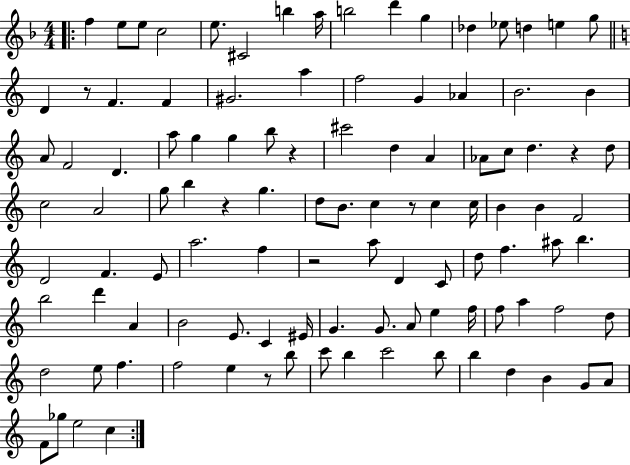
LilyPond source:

{
  \clef treble
  \numericTimeSignature
  \time 4/4
  \key f \major
  \repeat volta 2 { \bar ".|:" f''4 e''8 e''8 c''2 | e''8. cis'2 b''4 a''16 | b''2 d'''4 g''4 | des''4 ees''8 d''4 e''4 g''8 | \break \bar "||" \break \key a \minor d'4 r8 f'4. f'4 | gis'2. a''4 | f''2 g'4 aes'4 | b'2. b'4 | \break a'8 f'2 d'4. | a''8 g''4 g''4 b''8 r4 | cis'''2 d''4 a'4 | aes'8 c''8 d''4. r4 d''8 | \break c''2 a'2 | g''8 b''4 r4 g''4. | d''8 b'8. c''4 r8 c''4 c''16 | b'4 b'4 f'2 | \break d'2 f'4. e'8 | a''2. f''4 | r2 a''8 d'4 c'8 | d''8 f''4. ais''8 b''4. | \break b''2 d'''4 a'4 | b'2 e'8. c'4 eis'16 | g'4. g'8. a'8 e''4 f''16 | f''8 a''4 f''2 d''8 | \break d''2 e''8 f''4. | f''2 e''4 r8 b''8 | c'''8 b''4 c'''2 b''8 | b''4 d''4 b'4 g'8 a'8 | \break f'8 ges''8 e''2 c''4 | }
}